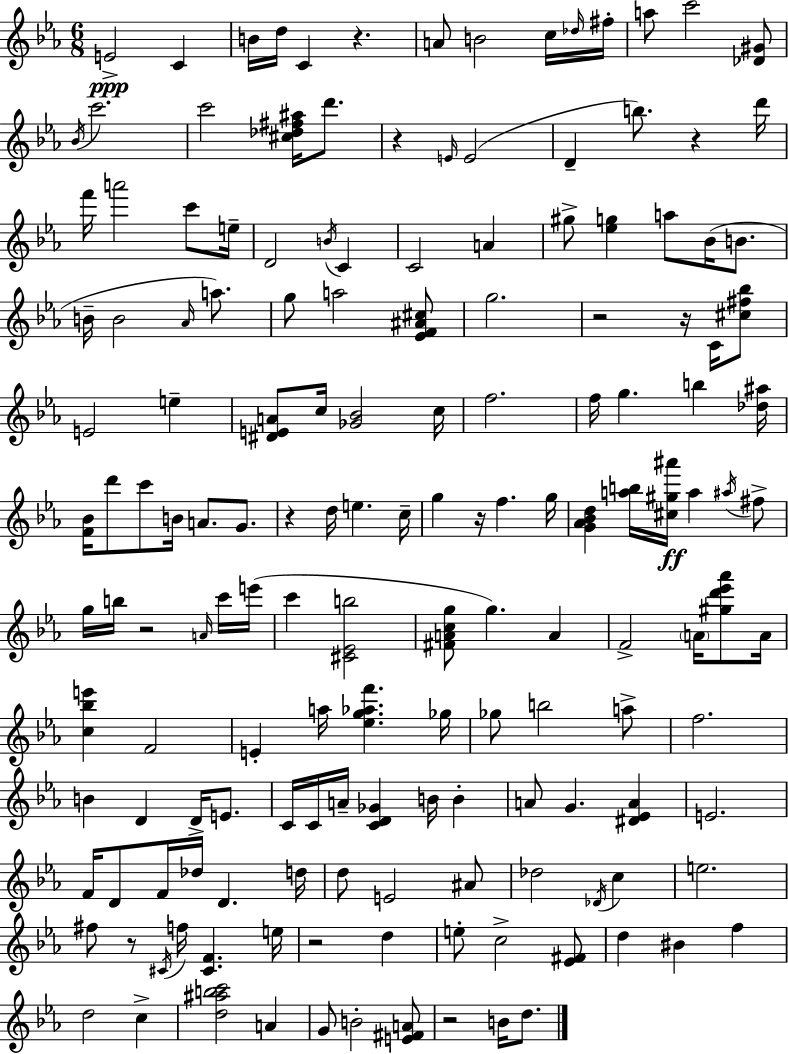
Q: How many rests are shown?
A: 11